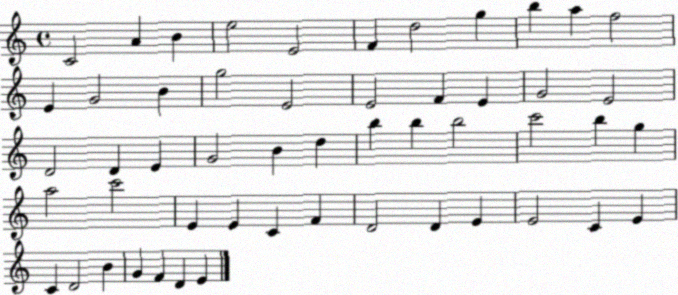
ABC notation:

X:1
T:
M:C
L:1/8
K:C
C4 A2 B2 | e4 E4 | F2 d4 g2 | b2 a2 f4 |
E2 G4 B2 | g4 E4 | E4 F2 E2 | G4 E4 |
D4 D2 E2 | G4 B2 d2 | b2 b2 b4 | c'4 b2 g2 |
a4 c'4 | E2 E2 C2 F2 | D4 D2 E2 | E4 C2 E2 |
C2 D4 B2 | G2 F2 D2 E2 |]